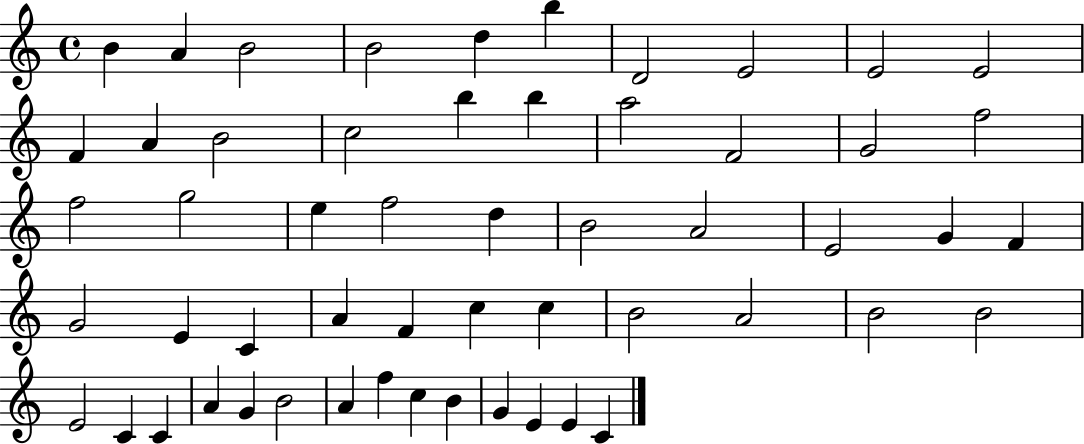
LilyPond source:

{
  \clef treble
  \time 4/4
  \defaultTimeSignature
  \key c \major
  b'4 a'4 b'2 | b'2 d''4 b''4 | d'2 e'2 | e'2 e'2 | \break f'4 a'4 b'2 | c''2 b''4 b''4 | a''2 f'2 | g'2 f''2 | \break f''2 g''2 | e''4 f''2 d''4 | b'2 a'2 | e'2 g'4 f'4 | \break g'2 e'4 c'4 | a'4 f'4 c''4 c''4 | b'2 a'2 | b'2 b'2 | \break e'2 c'4 c'4 | a'4 g'4 b'2 | a'4 f''4 c''4 b'4 | g'4 e'4 e'4 c'4 | \break \bar "|."
}